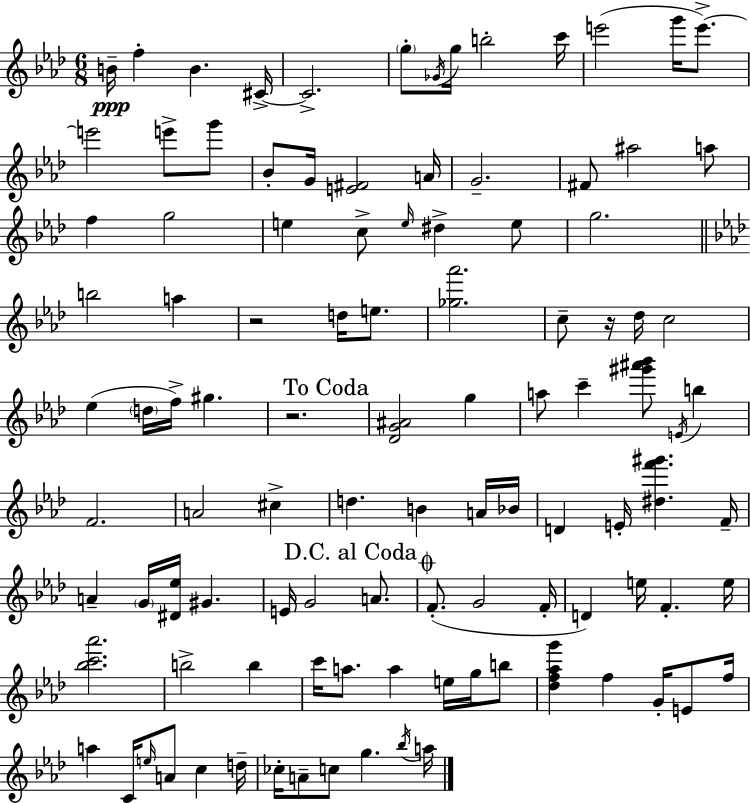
B4/s F5/q B4/q. C#4/s C#4/h. G5/e {Gb4/s} G5/s B5/h C6/s E6/h G6/s E6/e. E6/h E6/e G6/e Bb4/e G4/s [E4,F#4]/h A4/s G4/h. F#4/e A#5/h A5/e F5/q G5/h E5/q C5/e {E5/s} D#5/q E5/e G5/h. B5/h A5/q R/h D5/s E5/e. [Gb5,Ab6]/h. C5/e R/s Db5/s C5/h Eb5/q D5/s F5/s G#5/q. R/h. [Db4,G4,A#4]/h G5/q A5/e C6/q [G#6,A#6,Bb6]/e {E4/s} B5/q F4/h. A4/h C#5/q D5/q. B4/q A4/s Bb4/s D4/q E4/s [D#5,F6,G#6]/q. F4/s A4/q G4/s [D#4,Eb5]/s G#4/q. E4/s G4/h A4/e. F4/e. G4/h F4/s D4/q E5/s F4/q. E5/s [Bb5,C6,Ab6]/h. B5/h B5/q C6/s A5/e. A5/q E5/s G5/s B5/e [Db5,F5,Ab5,G6]/q F5/q G4/s E4/e F5/s A5/q C4/s {E5/s} A4/e C5/q D5/s Cb5/s A4/e C5/e G5/q. {Bb5/s} A5/s